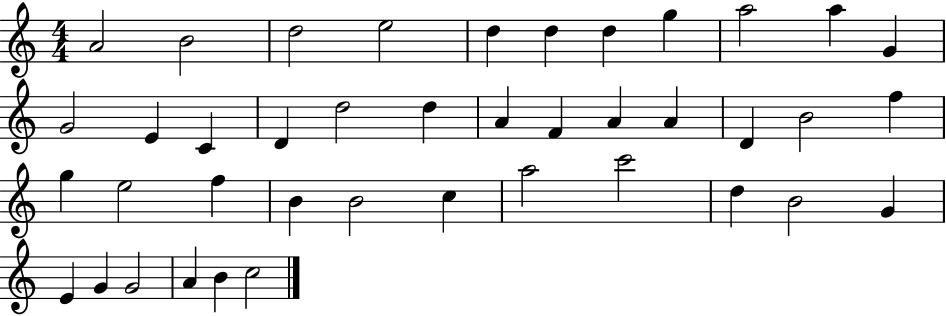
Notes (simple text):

A4/h B4/h D5/h E5/h D5/q D5/q D5/q G5/q A5/h A5/q G4/q G4/h E4/q C4/q D4/q D5/h D5/q A4/q F4/q A4/q A4/q D4/q B4/h F5/q G5/q E5/h F5/q B4/q B4/h C5/q A5/h C6/h D5/q B4/h G4/q E4/q G4/q G4/h A4/q B4/q C5/h